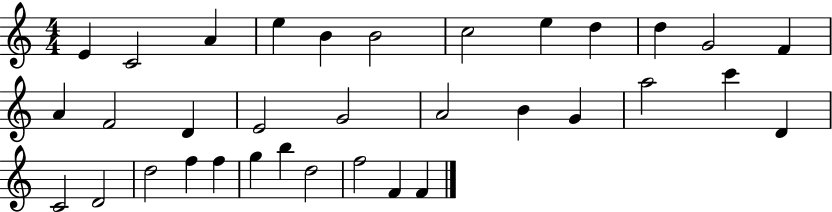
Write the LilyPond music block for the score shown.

{
  \clef treble
  \numericTimeSignature
  \time 4/4
  \key c \major
  e'4 c'2 a'4 | e''4 b'4 b'2 | c''2 e''4 d''4 | d''4 g'2 f'4 | \break a'4 f'2 d'4 | e'2 g'2 | a'2 b'4 g'4 | a''2 c'''4 d'4 | \break c'2 d'2 | d''2 f''4 f''4 | g''4 b''4 d''2 | f''2 f'4 f'4 | \break \bar "|."
}